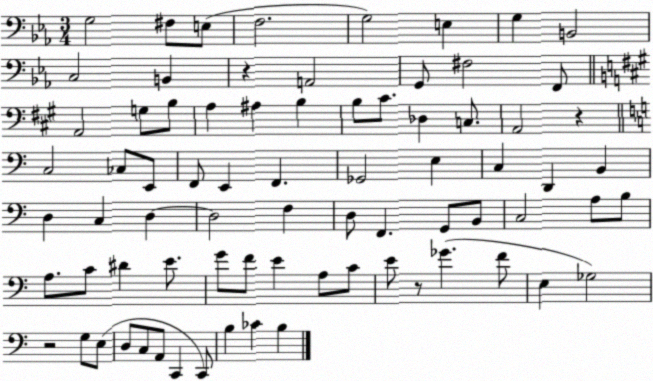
X:1
T:
M:3/4
L:1/8
K:Eb clef=bass
G,4 ^F, (=E, | F,6 | G,4) =E,2 | G,2 =B,,4 |
C,4 =B,,2 | z2 =A,,4 | G,, ^F,4 =F,, ||
K:A clef=bass
A,,4 =G, B, | A,2 ^A,2 B,2 | B, C3/2 _D,2 =C,3/2 | A,,4 z2 ||
K:Am clef=bass
C,4 _C, E,, | F,, E,,2 F,,3 | _G,,4 E,2 | C,2 D,,2 B,,2 |
D,2 C,2 D,2- | D,4 F,2 | D, F,,3 G,, B,, | C,4 A, B, |
A,3/2 C ^D2 E3/2 | G F E2 A, C | E z (_G3 F | E,2 _G,4) |
z4 G, (E, | D, C, A,, C,,2 C,,) | B,2 _C2 B,2 |]